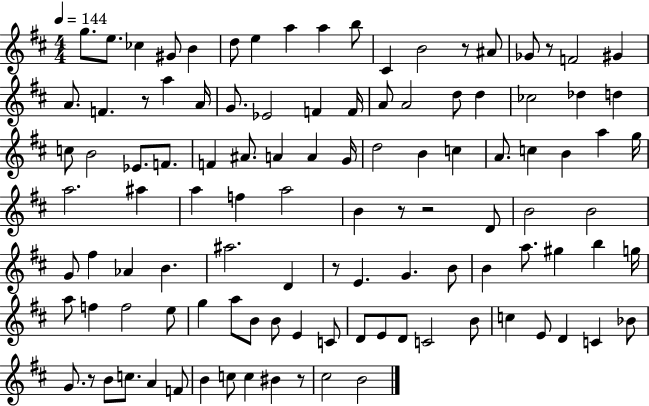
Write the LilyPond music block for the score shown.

{
  \clef treble
  \numericTimeSignature
  \time 4/4
  \key d \major
  \tempo 4 = 144
  g''8. e''8. ces''4 gis'8 b'4 | d''8 e''4 a''4 a''4 b''8 | cis'4 b'2 r8 ais'8 | ges'8 r8 f'2 gis'4 | \break a'8. f'4. r8 a''4 a'16 | g'8. ees'2 f'4 f'16 | a'8 a'2 d''8 d''4 | ces''2 des''4 d''4 | \break c''8 b'2 ees'8. f'8. | f'4 ais'8. a'4 a'4 g'16 | d''2 b'4 c''4 | a'8. c''4 b'4 a''4 g''16 | \break a''2. ais''4 | a''4 f''4 a''2 | b'4 r8 r2 d'8 | b'2 b'2 | \break g'8 fis''4 aes'4 b'4. | ais''2. d'4 | r8 e'4. g'4. b'8 | b'4 a''8. gis''4 b''4 g''16 | \break a''8 f''4 f''2 e''8 | g''4 a''8 b'8 b'8 e'4 c'8 | d'8 e'8 d'8 c'2 b'8 | c''4 e'8 d'4 c'4 bes'8 | \break g'8. r8 b'8 c''8. a'4 f'8 | b'4 c''8 c''4 bis'4 r8 | cis''2 b'2 | \bar "|."
}